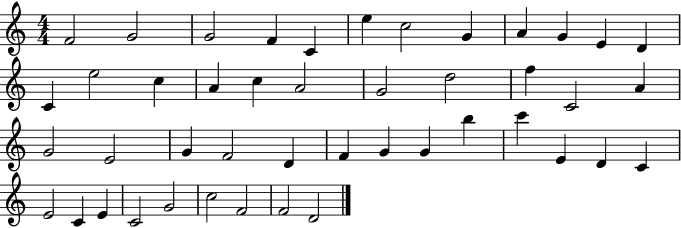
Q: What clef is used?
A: treble